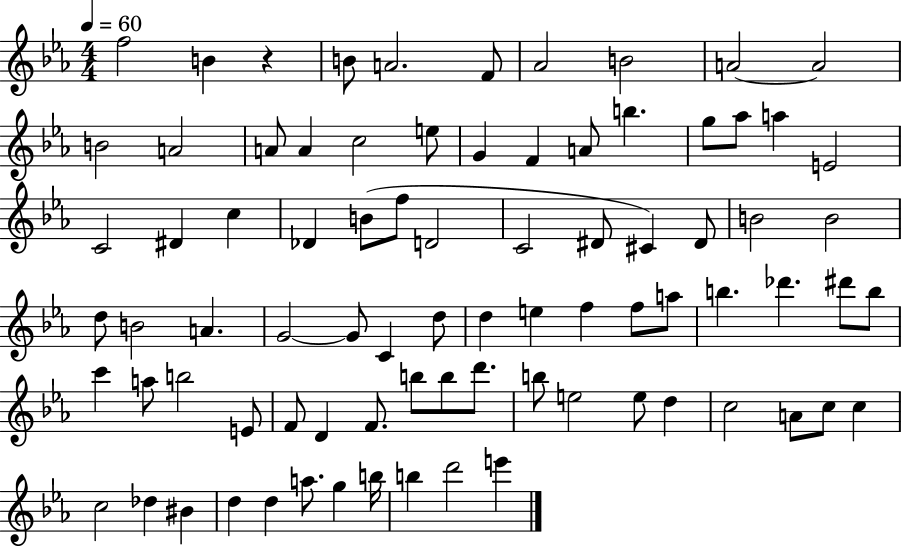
{
  \clef treble
  \numericTimeSignature
  \time 4/4
  \key ees \major
  \tempo 4 = 60
  f''2 b'4 r4 | b'8 a'2. f'8 | aes'2 b'2 | a'2~ a'2 | \break b'2 a'2 | a'8 a'4 c''2 e''8 | g'4 f'4 a'8 b''4. | g''8 aes''8 a''4 e'2 | \break c'2 dis'4 c''4 | des'4 b'8( f''8 d'2 | c'2 dis'8 cis'4) dis'8 | b'2 b'2 | \break d''8 b'2 a'4. | g'2~ g'8 c'4 d''8 | d''4 e''4 f''4 f''8 a''8 | b''4. des'''4. dis'''8 b''8 | \break c'''4 a''8 b''2 e'8 | f'8 d'4 f'8. b''8 b''8 d'''8. | b''8 e''2 e''8 d''4 | c''2 a'8 c''8 c''4 | \break c''2 des''4 bis'4 | d''4 d''4 a''8. g''4 b''16 | b''4 d'''2 e'''4 | \bar "|."
}